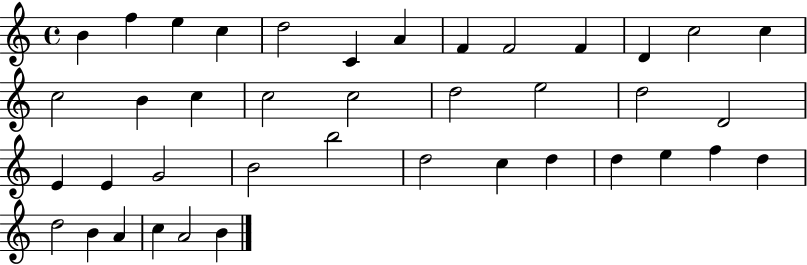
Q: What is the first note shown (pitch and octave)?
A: B4